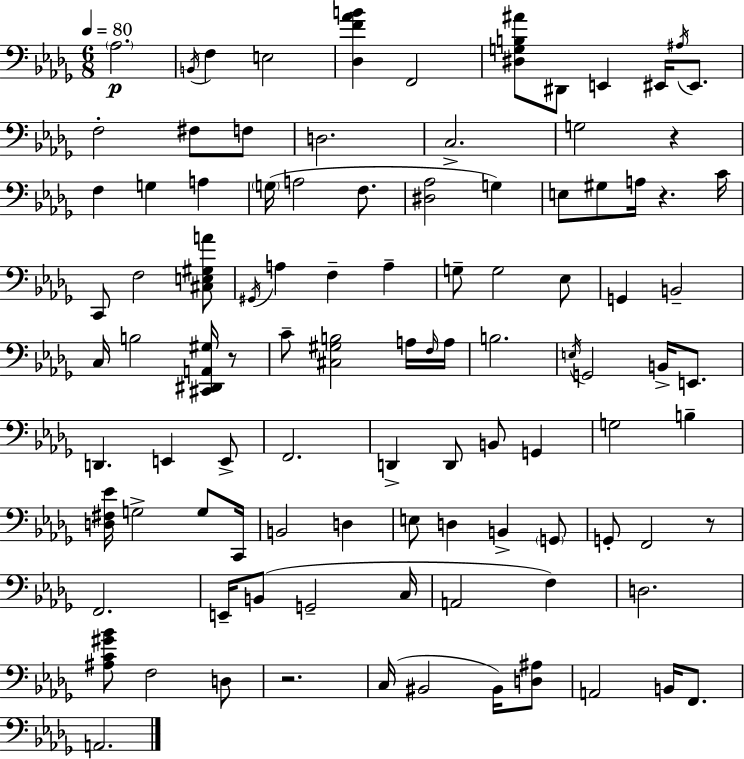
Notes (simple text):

Ab3/h. {B2/s} F3/q E3/h [Db3,F4,Ab4,B4]/q F2/h [D#3,G3,B3,A#4]/e D#2/e E2/q E#2/s {A#3/s} E#2/e. F3/h F#3/e F3/e D3/h. C3/h. G3/h R/q F3/q G3/q A3/q G3/s A3/h F3/e. [D#3,Ab3]/h G3/q E3/e G#3/e A3/s R/q. C4/s C2/e F3/h [C#3,E3,G#3,A4]/e {G#2/s} A3/q F3/q A3/q G3/e G3/h Eb3/e G2/q B2/h C3/s B3/h [C#2,D#2,A2,G#3]/s R/e C4/e [C#3,G#3,B3]/h A3/s {F3/s} A3/s B3/h. {E3/s} G2/h B2/s E2/e. D2/q. E2/q E2/e F2/h. D2/q D2/e B2/e G2/q G3/h B3/q [D3,F#3,Eb4]/s G3/h G3/e C2/s B2/h D3/q E3/e D3/q B2/q G2/e G2/e F2/h R/e F2/h. E2/s B2/e G2/h C3/s A2/h F3/q D3/h. [A#3,C4,G#4,Bb4]/e F3/h D3/e R/h. C3/s B#2/h B#2/s [D3,A#3]/e A2/h B2/s F2/e. A2/h.